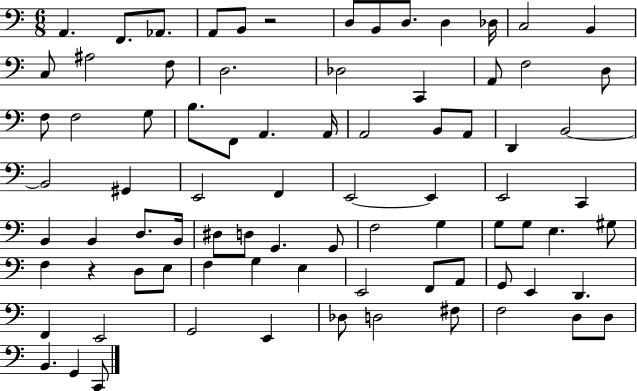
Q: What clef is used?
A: bass